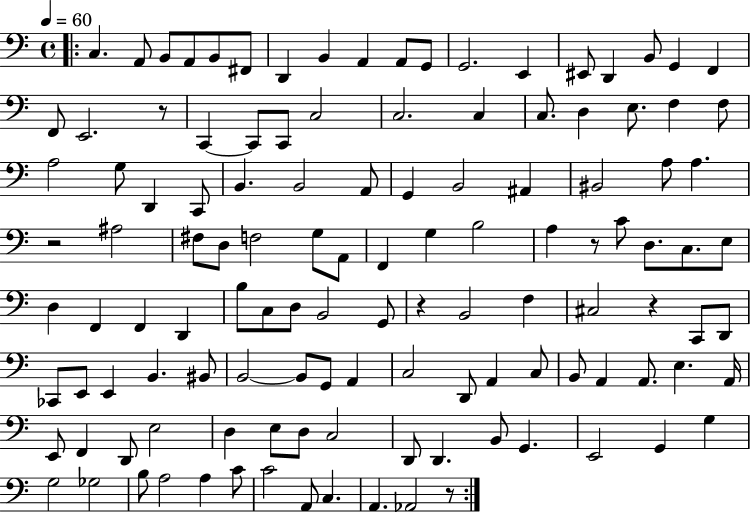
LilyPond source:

{
  \clef bass
  \time 4/4
  \defaultTimeSignature
  \key c \major
  \tempo 4 = 60
  \repeat volta 2 { \bar ".|:" c4. a,8 b,8 a,8 b,8 fis,8 | d,4 b,4 a,4 a,8 g,8 | g,2. e,4 | eis,8 d,4 b,8 g,4 f,4 | \break f,8 e,2. r8 | c,4~ c,8 c,8 c2 | c2. c4 | c8. d4 e8. f4 f8 | \break a2 g8 d,4 c,8 | b,4. b,2 a,8 | g,4 b,2 ais,4 | bis,2 a8 a4. | \break r2 ais2 | fis8 d8 f2 g8 a,8 | f,4 g4 b2 | a4 r8 c'8 d8. c8. e8 | \break d4 f,4 f,4 d,4 | b8 c8 d8 b,2 g,8 | r4 b,2 f4 | cis2 r4 c,8 d,8 | \break ces,8 e,8 e,4 b,4. bis,8 | b,2~ b,8 g,8 a,4 | c2 d,8 a,4 c8 | b,8 a,4 a,8. e4. a,16 | \break e,8 f,4 d,8 e2 | d4 e8 d8 c2 | d,8 d,4. b,8 g,4. | e,2 g,4 g4 | \break g2 ges2 | b8 a2 a4 c'8 | c'2 a,8 c4. | a,4. aes,2 r8 | \break }
}